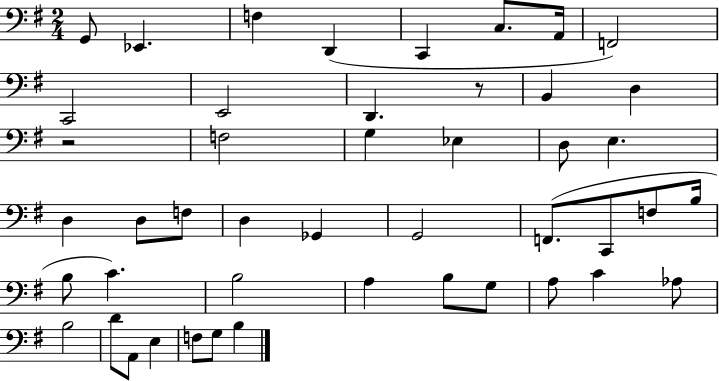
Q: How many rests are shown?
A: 2